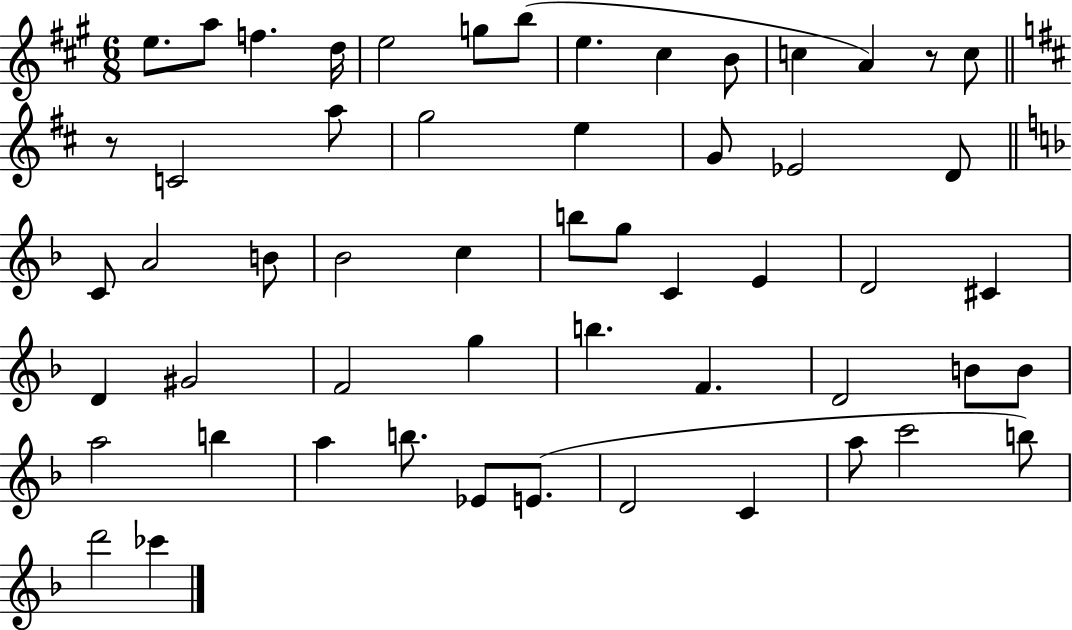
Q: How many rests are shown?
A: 2